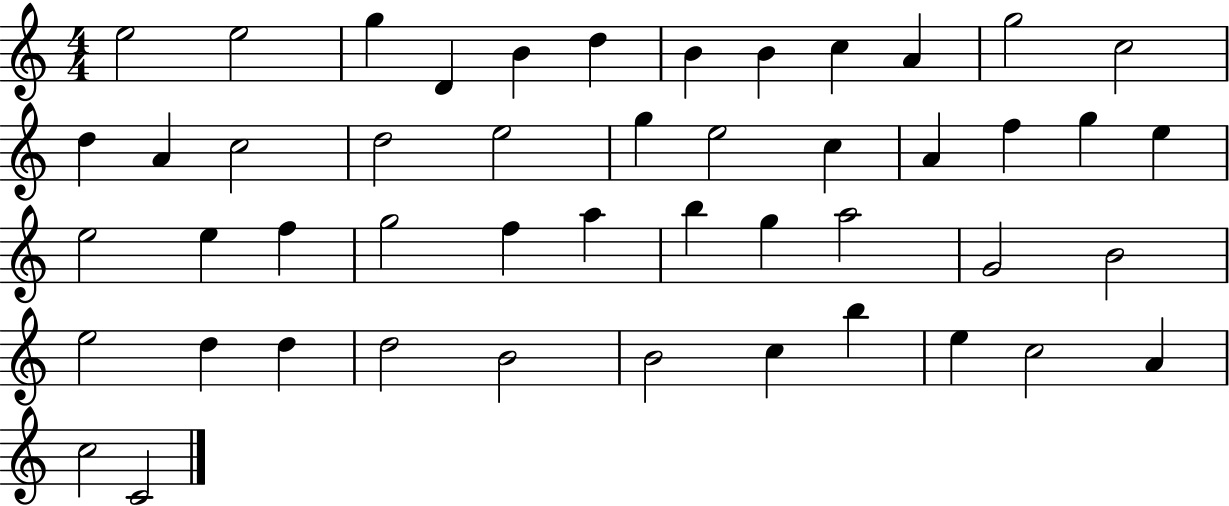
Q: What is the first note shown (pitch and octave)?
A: E5